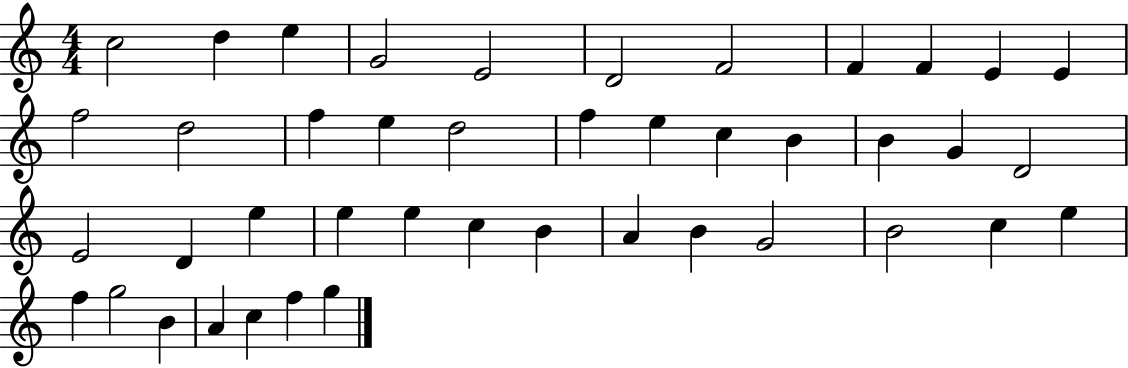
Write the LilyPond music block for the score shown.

{
  \clef treble
  \numericTimeSignature
  \time 4/4
  \key c \major
  c''2 d''4 e''4 | g'2 e'2 | d'2 f'2 | f'4 f'4 e'4 e'4 | \break f''2 d''2 | f''4 e''4 d''2 | f''4 e''4 c''4 b'4 | b'4 g'4 d'2 | \break e'2 d'4 e''4 | e''4 e''4 c''4 b'4 | a'4 b'4 g'2 | b'2 c''4 e''4 | \break f''4 g''2 b'4 | a'4 c''4 f''4 g''4 | \bar "|."
}